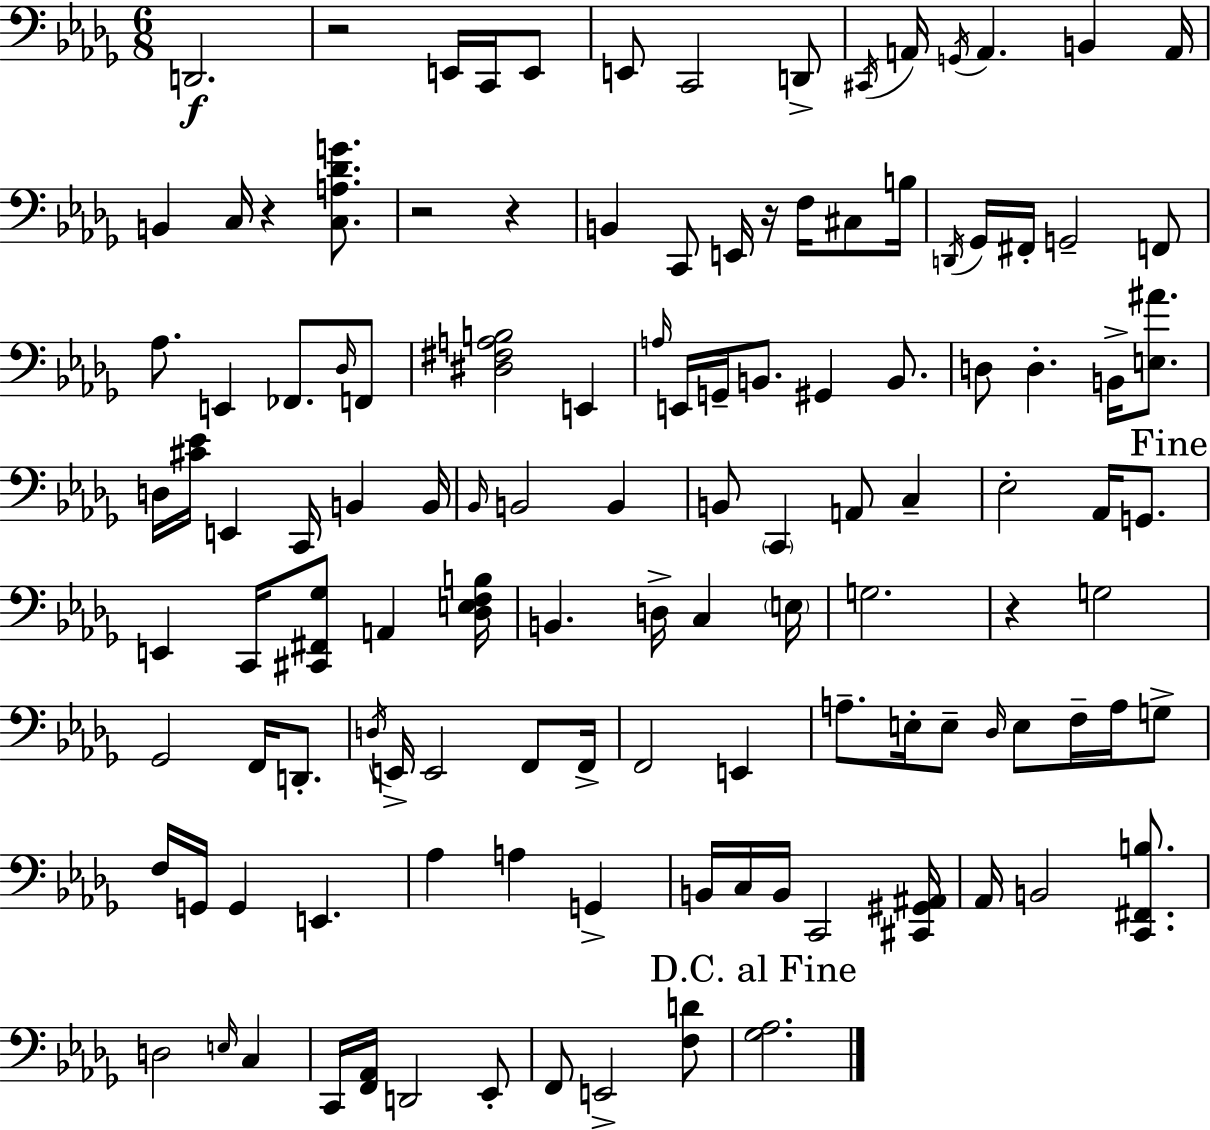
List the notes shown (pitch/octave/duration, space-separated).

D2/h. R/h E2/s C2/s E2/e E2/e C2/h D2/e {C#2/s} A2/s {G2/s} A2/q. B2/q A2/s B2/q C3/s R/q [C3,A3,Db4,G4]/e. R/h R/q B2/q C2/e E2/s R/s F3/s C#3/e B3/s {D2/s} Gb2/s F#2/s G2/h F2/e Ab3/e. E2/q Fb2/e. {Db3/s} F2/e [D#3,F#3,A3,B3]/h E2/q {A3/s} E2/s G2/s B2/e. G#2/q B2/e. D3/e D3/q. B2/s [E3,A#4]/e. D3/s [C#4,Eb4]/s E2/q C2/s B2/q B2/s {Bb2/s} B2/h B2/q B2/e C2/q A2/e C3/q Eb3/h Ab2/s G2/e. E2/q C2/s [C#2,F#2,Gb3]/e A2/q [Db3,E3,F3,B3]/s B2/q. D3/s C3/q E3/s G3/h. R/q G3/h Gb2/h F2/s D2/e. {D3/s} E2/s E2/h F2/e F2/s F2/h E2/q A3/e. E3/s E3/e {Db3/s} E3/e F3/s A3/s G3/e F3/s G2/s G2/q E2/q. Ab3/q A3/q G2/q B2/s C3/s B2/s C2/h [C#2,G#2,A#2]/s Ab2/s B2/h [C2,F#2,B3]/e. D3/h {E3/s} C3/q C2/s [F2,Ab2]/s D2/h Eb2/e F2/e E2/h [F3,D4]/e [Gb3,Ab3]/h.